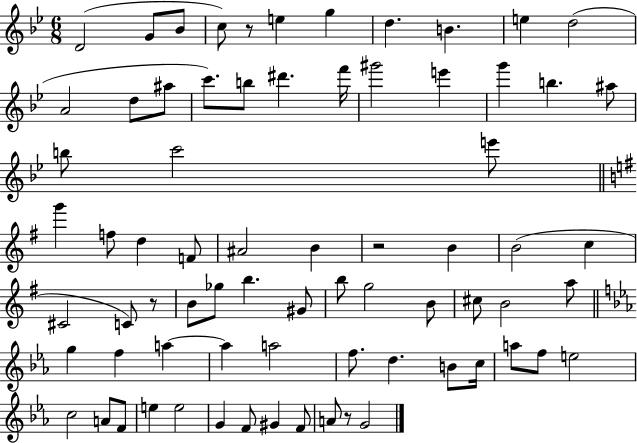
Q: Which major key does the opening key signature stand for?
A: Bb major